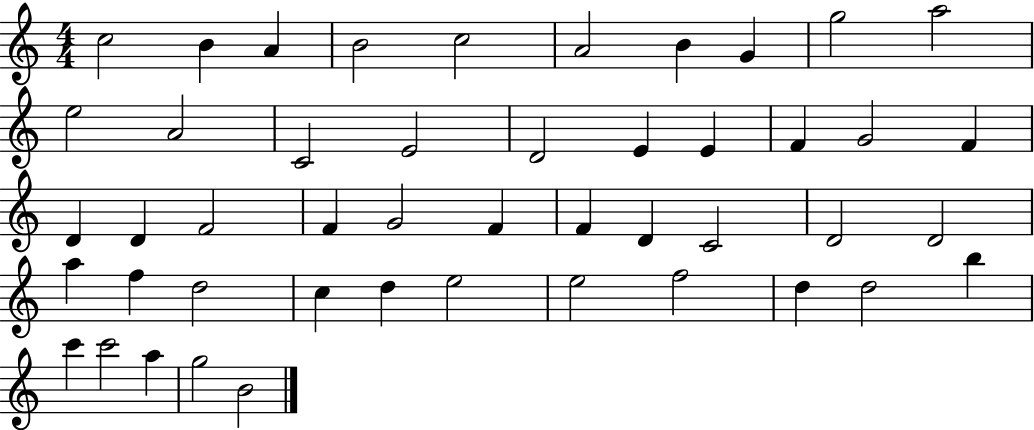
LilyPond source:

{
  \clef treble
  \numericTimeSignature
  \time 4/4
  \key c \major
  c''2 b'4 a'4 | b'2 c''2 | a'2 b'4 g'4 | g''2 a''2 | \break e''2 a'2 | c'2 e'2 | d'2 e'4 e'4 | f'4 g'2 f'4 | \break d'4 d'4 f'2 | f'4 g'2 f'4 | f'4 d'4 c'2 | d'2 d'2 | \break a''4 f''4 d''2 | c''4 d''4 e''2 | e''2 f''2 | d''4 d''2 b''4 | \break c'''4 c'''2 a''4 | g''2 b'2 | \bar "|."
}